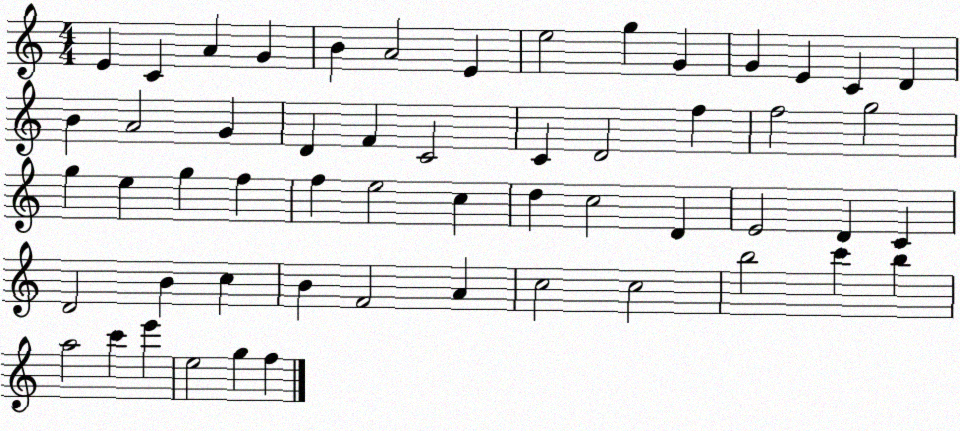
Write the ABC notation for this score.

X:1
T:
M:4/4
L:1/8
K:C
E2 C2 A2 G2 | B2 A4 E2 | e4 g2 G2 | G2 E2 C2 D2 |
B2 A4 G2 | D2 F2 C4 | C2 D4 f2 | f4 g4 |
g2 e2 g2 f2 | f2 e4 c2 | d2 c4 D2 | E4 D2 C2 |
D4 B2 c2 | B2 F4 A2 | c4 c4 | b4 c'2 b2 |
a4 c'2 e'2 | e4 g2 f2 |]